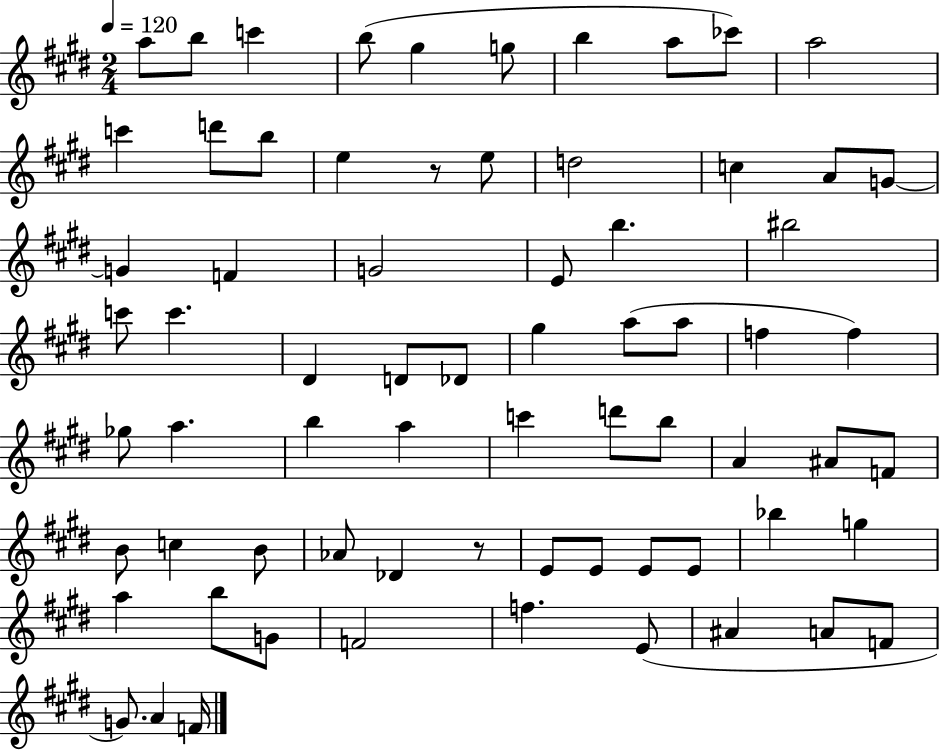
A5/e B5/e C6/q B5/e G#5/q G5/e B5/q A5/e Cb6/e A5/h C6/q D6/e B5/e E5/q R/e E5/e D5/h C5/q A4/e G4/e G4/q F4/q G4/h E4/e B5/q. B#5/h C6/e C6/q. D#4/q D4/e Db4/e G#5/q A5/e A5/e F5/q F5/q Gb5/e A5/q. B5/q A5/q C6/q D6/e B5/e A4/q A#4/e F4/e B4/e C5/q B4/e Ab4/e Db4/q R/e E4/e E4/e E4/e E4/e Bb5/q G5/q A5/q B5/e G4/e F4/h F5/q. E4/e A#4/q A4/e F4/e G4/e. A4/q F4/s